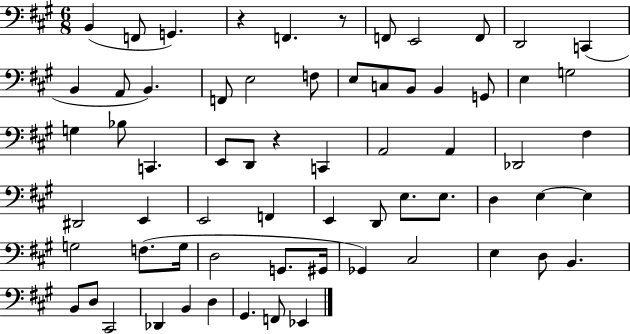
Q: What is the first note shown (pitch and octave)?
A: B2